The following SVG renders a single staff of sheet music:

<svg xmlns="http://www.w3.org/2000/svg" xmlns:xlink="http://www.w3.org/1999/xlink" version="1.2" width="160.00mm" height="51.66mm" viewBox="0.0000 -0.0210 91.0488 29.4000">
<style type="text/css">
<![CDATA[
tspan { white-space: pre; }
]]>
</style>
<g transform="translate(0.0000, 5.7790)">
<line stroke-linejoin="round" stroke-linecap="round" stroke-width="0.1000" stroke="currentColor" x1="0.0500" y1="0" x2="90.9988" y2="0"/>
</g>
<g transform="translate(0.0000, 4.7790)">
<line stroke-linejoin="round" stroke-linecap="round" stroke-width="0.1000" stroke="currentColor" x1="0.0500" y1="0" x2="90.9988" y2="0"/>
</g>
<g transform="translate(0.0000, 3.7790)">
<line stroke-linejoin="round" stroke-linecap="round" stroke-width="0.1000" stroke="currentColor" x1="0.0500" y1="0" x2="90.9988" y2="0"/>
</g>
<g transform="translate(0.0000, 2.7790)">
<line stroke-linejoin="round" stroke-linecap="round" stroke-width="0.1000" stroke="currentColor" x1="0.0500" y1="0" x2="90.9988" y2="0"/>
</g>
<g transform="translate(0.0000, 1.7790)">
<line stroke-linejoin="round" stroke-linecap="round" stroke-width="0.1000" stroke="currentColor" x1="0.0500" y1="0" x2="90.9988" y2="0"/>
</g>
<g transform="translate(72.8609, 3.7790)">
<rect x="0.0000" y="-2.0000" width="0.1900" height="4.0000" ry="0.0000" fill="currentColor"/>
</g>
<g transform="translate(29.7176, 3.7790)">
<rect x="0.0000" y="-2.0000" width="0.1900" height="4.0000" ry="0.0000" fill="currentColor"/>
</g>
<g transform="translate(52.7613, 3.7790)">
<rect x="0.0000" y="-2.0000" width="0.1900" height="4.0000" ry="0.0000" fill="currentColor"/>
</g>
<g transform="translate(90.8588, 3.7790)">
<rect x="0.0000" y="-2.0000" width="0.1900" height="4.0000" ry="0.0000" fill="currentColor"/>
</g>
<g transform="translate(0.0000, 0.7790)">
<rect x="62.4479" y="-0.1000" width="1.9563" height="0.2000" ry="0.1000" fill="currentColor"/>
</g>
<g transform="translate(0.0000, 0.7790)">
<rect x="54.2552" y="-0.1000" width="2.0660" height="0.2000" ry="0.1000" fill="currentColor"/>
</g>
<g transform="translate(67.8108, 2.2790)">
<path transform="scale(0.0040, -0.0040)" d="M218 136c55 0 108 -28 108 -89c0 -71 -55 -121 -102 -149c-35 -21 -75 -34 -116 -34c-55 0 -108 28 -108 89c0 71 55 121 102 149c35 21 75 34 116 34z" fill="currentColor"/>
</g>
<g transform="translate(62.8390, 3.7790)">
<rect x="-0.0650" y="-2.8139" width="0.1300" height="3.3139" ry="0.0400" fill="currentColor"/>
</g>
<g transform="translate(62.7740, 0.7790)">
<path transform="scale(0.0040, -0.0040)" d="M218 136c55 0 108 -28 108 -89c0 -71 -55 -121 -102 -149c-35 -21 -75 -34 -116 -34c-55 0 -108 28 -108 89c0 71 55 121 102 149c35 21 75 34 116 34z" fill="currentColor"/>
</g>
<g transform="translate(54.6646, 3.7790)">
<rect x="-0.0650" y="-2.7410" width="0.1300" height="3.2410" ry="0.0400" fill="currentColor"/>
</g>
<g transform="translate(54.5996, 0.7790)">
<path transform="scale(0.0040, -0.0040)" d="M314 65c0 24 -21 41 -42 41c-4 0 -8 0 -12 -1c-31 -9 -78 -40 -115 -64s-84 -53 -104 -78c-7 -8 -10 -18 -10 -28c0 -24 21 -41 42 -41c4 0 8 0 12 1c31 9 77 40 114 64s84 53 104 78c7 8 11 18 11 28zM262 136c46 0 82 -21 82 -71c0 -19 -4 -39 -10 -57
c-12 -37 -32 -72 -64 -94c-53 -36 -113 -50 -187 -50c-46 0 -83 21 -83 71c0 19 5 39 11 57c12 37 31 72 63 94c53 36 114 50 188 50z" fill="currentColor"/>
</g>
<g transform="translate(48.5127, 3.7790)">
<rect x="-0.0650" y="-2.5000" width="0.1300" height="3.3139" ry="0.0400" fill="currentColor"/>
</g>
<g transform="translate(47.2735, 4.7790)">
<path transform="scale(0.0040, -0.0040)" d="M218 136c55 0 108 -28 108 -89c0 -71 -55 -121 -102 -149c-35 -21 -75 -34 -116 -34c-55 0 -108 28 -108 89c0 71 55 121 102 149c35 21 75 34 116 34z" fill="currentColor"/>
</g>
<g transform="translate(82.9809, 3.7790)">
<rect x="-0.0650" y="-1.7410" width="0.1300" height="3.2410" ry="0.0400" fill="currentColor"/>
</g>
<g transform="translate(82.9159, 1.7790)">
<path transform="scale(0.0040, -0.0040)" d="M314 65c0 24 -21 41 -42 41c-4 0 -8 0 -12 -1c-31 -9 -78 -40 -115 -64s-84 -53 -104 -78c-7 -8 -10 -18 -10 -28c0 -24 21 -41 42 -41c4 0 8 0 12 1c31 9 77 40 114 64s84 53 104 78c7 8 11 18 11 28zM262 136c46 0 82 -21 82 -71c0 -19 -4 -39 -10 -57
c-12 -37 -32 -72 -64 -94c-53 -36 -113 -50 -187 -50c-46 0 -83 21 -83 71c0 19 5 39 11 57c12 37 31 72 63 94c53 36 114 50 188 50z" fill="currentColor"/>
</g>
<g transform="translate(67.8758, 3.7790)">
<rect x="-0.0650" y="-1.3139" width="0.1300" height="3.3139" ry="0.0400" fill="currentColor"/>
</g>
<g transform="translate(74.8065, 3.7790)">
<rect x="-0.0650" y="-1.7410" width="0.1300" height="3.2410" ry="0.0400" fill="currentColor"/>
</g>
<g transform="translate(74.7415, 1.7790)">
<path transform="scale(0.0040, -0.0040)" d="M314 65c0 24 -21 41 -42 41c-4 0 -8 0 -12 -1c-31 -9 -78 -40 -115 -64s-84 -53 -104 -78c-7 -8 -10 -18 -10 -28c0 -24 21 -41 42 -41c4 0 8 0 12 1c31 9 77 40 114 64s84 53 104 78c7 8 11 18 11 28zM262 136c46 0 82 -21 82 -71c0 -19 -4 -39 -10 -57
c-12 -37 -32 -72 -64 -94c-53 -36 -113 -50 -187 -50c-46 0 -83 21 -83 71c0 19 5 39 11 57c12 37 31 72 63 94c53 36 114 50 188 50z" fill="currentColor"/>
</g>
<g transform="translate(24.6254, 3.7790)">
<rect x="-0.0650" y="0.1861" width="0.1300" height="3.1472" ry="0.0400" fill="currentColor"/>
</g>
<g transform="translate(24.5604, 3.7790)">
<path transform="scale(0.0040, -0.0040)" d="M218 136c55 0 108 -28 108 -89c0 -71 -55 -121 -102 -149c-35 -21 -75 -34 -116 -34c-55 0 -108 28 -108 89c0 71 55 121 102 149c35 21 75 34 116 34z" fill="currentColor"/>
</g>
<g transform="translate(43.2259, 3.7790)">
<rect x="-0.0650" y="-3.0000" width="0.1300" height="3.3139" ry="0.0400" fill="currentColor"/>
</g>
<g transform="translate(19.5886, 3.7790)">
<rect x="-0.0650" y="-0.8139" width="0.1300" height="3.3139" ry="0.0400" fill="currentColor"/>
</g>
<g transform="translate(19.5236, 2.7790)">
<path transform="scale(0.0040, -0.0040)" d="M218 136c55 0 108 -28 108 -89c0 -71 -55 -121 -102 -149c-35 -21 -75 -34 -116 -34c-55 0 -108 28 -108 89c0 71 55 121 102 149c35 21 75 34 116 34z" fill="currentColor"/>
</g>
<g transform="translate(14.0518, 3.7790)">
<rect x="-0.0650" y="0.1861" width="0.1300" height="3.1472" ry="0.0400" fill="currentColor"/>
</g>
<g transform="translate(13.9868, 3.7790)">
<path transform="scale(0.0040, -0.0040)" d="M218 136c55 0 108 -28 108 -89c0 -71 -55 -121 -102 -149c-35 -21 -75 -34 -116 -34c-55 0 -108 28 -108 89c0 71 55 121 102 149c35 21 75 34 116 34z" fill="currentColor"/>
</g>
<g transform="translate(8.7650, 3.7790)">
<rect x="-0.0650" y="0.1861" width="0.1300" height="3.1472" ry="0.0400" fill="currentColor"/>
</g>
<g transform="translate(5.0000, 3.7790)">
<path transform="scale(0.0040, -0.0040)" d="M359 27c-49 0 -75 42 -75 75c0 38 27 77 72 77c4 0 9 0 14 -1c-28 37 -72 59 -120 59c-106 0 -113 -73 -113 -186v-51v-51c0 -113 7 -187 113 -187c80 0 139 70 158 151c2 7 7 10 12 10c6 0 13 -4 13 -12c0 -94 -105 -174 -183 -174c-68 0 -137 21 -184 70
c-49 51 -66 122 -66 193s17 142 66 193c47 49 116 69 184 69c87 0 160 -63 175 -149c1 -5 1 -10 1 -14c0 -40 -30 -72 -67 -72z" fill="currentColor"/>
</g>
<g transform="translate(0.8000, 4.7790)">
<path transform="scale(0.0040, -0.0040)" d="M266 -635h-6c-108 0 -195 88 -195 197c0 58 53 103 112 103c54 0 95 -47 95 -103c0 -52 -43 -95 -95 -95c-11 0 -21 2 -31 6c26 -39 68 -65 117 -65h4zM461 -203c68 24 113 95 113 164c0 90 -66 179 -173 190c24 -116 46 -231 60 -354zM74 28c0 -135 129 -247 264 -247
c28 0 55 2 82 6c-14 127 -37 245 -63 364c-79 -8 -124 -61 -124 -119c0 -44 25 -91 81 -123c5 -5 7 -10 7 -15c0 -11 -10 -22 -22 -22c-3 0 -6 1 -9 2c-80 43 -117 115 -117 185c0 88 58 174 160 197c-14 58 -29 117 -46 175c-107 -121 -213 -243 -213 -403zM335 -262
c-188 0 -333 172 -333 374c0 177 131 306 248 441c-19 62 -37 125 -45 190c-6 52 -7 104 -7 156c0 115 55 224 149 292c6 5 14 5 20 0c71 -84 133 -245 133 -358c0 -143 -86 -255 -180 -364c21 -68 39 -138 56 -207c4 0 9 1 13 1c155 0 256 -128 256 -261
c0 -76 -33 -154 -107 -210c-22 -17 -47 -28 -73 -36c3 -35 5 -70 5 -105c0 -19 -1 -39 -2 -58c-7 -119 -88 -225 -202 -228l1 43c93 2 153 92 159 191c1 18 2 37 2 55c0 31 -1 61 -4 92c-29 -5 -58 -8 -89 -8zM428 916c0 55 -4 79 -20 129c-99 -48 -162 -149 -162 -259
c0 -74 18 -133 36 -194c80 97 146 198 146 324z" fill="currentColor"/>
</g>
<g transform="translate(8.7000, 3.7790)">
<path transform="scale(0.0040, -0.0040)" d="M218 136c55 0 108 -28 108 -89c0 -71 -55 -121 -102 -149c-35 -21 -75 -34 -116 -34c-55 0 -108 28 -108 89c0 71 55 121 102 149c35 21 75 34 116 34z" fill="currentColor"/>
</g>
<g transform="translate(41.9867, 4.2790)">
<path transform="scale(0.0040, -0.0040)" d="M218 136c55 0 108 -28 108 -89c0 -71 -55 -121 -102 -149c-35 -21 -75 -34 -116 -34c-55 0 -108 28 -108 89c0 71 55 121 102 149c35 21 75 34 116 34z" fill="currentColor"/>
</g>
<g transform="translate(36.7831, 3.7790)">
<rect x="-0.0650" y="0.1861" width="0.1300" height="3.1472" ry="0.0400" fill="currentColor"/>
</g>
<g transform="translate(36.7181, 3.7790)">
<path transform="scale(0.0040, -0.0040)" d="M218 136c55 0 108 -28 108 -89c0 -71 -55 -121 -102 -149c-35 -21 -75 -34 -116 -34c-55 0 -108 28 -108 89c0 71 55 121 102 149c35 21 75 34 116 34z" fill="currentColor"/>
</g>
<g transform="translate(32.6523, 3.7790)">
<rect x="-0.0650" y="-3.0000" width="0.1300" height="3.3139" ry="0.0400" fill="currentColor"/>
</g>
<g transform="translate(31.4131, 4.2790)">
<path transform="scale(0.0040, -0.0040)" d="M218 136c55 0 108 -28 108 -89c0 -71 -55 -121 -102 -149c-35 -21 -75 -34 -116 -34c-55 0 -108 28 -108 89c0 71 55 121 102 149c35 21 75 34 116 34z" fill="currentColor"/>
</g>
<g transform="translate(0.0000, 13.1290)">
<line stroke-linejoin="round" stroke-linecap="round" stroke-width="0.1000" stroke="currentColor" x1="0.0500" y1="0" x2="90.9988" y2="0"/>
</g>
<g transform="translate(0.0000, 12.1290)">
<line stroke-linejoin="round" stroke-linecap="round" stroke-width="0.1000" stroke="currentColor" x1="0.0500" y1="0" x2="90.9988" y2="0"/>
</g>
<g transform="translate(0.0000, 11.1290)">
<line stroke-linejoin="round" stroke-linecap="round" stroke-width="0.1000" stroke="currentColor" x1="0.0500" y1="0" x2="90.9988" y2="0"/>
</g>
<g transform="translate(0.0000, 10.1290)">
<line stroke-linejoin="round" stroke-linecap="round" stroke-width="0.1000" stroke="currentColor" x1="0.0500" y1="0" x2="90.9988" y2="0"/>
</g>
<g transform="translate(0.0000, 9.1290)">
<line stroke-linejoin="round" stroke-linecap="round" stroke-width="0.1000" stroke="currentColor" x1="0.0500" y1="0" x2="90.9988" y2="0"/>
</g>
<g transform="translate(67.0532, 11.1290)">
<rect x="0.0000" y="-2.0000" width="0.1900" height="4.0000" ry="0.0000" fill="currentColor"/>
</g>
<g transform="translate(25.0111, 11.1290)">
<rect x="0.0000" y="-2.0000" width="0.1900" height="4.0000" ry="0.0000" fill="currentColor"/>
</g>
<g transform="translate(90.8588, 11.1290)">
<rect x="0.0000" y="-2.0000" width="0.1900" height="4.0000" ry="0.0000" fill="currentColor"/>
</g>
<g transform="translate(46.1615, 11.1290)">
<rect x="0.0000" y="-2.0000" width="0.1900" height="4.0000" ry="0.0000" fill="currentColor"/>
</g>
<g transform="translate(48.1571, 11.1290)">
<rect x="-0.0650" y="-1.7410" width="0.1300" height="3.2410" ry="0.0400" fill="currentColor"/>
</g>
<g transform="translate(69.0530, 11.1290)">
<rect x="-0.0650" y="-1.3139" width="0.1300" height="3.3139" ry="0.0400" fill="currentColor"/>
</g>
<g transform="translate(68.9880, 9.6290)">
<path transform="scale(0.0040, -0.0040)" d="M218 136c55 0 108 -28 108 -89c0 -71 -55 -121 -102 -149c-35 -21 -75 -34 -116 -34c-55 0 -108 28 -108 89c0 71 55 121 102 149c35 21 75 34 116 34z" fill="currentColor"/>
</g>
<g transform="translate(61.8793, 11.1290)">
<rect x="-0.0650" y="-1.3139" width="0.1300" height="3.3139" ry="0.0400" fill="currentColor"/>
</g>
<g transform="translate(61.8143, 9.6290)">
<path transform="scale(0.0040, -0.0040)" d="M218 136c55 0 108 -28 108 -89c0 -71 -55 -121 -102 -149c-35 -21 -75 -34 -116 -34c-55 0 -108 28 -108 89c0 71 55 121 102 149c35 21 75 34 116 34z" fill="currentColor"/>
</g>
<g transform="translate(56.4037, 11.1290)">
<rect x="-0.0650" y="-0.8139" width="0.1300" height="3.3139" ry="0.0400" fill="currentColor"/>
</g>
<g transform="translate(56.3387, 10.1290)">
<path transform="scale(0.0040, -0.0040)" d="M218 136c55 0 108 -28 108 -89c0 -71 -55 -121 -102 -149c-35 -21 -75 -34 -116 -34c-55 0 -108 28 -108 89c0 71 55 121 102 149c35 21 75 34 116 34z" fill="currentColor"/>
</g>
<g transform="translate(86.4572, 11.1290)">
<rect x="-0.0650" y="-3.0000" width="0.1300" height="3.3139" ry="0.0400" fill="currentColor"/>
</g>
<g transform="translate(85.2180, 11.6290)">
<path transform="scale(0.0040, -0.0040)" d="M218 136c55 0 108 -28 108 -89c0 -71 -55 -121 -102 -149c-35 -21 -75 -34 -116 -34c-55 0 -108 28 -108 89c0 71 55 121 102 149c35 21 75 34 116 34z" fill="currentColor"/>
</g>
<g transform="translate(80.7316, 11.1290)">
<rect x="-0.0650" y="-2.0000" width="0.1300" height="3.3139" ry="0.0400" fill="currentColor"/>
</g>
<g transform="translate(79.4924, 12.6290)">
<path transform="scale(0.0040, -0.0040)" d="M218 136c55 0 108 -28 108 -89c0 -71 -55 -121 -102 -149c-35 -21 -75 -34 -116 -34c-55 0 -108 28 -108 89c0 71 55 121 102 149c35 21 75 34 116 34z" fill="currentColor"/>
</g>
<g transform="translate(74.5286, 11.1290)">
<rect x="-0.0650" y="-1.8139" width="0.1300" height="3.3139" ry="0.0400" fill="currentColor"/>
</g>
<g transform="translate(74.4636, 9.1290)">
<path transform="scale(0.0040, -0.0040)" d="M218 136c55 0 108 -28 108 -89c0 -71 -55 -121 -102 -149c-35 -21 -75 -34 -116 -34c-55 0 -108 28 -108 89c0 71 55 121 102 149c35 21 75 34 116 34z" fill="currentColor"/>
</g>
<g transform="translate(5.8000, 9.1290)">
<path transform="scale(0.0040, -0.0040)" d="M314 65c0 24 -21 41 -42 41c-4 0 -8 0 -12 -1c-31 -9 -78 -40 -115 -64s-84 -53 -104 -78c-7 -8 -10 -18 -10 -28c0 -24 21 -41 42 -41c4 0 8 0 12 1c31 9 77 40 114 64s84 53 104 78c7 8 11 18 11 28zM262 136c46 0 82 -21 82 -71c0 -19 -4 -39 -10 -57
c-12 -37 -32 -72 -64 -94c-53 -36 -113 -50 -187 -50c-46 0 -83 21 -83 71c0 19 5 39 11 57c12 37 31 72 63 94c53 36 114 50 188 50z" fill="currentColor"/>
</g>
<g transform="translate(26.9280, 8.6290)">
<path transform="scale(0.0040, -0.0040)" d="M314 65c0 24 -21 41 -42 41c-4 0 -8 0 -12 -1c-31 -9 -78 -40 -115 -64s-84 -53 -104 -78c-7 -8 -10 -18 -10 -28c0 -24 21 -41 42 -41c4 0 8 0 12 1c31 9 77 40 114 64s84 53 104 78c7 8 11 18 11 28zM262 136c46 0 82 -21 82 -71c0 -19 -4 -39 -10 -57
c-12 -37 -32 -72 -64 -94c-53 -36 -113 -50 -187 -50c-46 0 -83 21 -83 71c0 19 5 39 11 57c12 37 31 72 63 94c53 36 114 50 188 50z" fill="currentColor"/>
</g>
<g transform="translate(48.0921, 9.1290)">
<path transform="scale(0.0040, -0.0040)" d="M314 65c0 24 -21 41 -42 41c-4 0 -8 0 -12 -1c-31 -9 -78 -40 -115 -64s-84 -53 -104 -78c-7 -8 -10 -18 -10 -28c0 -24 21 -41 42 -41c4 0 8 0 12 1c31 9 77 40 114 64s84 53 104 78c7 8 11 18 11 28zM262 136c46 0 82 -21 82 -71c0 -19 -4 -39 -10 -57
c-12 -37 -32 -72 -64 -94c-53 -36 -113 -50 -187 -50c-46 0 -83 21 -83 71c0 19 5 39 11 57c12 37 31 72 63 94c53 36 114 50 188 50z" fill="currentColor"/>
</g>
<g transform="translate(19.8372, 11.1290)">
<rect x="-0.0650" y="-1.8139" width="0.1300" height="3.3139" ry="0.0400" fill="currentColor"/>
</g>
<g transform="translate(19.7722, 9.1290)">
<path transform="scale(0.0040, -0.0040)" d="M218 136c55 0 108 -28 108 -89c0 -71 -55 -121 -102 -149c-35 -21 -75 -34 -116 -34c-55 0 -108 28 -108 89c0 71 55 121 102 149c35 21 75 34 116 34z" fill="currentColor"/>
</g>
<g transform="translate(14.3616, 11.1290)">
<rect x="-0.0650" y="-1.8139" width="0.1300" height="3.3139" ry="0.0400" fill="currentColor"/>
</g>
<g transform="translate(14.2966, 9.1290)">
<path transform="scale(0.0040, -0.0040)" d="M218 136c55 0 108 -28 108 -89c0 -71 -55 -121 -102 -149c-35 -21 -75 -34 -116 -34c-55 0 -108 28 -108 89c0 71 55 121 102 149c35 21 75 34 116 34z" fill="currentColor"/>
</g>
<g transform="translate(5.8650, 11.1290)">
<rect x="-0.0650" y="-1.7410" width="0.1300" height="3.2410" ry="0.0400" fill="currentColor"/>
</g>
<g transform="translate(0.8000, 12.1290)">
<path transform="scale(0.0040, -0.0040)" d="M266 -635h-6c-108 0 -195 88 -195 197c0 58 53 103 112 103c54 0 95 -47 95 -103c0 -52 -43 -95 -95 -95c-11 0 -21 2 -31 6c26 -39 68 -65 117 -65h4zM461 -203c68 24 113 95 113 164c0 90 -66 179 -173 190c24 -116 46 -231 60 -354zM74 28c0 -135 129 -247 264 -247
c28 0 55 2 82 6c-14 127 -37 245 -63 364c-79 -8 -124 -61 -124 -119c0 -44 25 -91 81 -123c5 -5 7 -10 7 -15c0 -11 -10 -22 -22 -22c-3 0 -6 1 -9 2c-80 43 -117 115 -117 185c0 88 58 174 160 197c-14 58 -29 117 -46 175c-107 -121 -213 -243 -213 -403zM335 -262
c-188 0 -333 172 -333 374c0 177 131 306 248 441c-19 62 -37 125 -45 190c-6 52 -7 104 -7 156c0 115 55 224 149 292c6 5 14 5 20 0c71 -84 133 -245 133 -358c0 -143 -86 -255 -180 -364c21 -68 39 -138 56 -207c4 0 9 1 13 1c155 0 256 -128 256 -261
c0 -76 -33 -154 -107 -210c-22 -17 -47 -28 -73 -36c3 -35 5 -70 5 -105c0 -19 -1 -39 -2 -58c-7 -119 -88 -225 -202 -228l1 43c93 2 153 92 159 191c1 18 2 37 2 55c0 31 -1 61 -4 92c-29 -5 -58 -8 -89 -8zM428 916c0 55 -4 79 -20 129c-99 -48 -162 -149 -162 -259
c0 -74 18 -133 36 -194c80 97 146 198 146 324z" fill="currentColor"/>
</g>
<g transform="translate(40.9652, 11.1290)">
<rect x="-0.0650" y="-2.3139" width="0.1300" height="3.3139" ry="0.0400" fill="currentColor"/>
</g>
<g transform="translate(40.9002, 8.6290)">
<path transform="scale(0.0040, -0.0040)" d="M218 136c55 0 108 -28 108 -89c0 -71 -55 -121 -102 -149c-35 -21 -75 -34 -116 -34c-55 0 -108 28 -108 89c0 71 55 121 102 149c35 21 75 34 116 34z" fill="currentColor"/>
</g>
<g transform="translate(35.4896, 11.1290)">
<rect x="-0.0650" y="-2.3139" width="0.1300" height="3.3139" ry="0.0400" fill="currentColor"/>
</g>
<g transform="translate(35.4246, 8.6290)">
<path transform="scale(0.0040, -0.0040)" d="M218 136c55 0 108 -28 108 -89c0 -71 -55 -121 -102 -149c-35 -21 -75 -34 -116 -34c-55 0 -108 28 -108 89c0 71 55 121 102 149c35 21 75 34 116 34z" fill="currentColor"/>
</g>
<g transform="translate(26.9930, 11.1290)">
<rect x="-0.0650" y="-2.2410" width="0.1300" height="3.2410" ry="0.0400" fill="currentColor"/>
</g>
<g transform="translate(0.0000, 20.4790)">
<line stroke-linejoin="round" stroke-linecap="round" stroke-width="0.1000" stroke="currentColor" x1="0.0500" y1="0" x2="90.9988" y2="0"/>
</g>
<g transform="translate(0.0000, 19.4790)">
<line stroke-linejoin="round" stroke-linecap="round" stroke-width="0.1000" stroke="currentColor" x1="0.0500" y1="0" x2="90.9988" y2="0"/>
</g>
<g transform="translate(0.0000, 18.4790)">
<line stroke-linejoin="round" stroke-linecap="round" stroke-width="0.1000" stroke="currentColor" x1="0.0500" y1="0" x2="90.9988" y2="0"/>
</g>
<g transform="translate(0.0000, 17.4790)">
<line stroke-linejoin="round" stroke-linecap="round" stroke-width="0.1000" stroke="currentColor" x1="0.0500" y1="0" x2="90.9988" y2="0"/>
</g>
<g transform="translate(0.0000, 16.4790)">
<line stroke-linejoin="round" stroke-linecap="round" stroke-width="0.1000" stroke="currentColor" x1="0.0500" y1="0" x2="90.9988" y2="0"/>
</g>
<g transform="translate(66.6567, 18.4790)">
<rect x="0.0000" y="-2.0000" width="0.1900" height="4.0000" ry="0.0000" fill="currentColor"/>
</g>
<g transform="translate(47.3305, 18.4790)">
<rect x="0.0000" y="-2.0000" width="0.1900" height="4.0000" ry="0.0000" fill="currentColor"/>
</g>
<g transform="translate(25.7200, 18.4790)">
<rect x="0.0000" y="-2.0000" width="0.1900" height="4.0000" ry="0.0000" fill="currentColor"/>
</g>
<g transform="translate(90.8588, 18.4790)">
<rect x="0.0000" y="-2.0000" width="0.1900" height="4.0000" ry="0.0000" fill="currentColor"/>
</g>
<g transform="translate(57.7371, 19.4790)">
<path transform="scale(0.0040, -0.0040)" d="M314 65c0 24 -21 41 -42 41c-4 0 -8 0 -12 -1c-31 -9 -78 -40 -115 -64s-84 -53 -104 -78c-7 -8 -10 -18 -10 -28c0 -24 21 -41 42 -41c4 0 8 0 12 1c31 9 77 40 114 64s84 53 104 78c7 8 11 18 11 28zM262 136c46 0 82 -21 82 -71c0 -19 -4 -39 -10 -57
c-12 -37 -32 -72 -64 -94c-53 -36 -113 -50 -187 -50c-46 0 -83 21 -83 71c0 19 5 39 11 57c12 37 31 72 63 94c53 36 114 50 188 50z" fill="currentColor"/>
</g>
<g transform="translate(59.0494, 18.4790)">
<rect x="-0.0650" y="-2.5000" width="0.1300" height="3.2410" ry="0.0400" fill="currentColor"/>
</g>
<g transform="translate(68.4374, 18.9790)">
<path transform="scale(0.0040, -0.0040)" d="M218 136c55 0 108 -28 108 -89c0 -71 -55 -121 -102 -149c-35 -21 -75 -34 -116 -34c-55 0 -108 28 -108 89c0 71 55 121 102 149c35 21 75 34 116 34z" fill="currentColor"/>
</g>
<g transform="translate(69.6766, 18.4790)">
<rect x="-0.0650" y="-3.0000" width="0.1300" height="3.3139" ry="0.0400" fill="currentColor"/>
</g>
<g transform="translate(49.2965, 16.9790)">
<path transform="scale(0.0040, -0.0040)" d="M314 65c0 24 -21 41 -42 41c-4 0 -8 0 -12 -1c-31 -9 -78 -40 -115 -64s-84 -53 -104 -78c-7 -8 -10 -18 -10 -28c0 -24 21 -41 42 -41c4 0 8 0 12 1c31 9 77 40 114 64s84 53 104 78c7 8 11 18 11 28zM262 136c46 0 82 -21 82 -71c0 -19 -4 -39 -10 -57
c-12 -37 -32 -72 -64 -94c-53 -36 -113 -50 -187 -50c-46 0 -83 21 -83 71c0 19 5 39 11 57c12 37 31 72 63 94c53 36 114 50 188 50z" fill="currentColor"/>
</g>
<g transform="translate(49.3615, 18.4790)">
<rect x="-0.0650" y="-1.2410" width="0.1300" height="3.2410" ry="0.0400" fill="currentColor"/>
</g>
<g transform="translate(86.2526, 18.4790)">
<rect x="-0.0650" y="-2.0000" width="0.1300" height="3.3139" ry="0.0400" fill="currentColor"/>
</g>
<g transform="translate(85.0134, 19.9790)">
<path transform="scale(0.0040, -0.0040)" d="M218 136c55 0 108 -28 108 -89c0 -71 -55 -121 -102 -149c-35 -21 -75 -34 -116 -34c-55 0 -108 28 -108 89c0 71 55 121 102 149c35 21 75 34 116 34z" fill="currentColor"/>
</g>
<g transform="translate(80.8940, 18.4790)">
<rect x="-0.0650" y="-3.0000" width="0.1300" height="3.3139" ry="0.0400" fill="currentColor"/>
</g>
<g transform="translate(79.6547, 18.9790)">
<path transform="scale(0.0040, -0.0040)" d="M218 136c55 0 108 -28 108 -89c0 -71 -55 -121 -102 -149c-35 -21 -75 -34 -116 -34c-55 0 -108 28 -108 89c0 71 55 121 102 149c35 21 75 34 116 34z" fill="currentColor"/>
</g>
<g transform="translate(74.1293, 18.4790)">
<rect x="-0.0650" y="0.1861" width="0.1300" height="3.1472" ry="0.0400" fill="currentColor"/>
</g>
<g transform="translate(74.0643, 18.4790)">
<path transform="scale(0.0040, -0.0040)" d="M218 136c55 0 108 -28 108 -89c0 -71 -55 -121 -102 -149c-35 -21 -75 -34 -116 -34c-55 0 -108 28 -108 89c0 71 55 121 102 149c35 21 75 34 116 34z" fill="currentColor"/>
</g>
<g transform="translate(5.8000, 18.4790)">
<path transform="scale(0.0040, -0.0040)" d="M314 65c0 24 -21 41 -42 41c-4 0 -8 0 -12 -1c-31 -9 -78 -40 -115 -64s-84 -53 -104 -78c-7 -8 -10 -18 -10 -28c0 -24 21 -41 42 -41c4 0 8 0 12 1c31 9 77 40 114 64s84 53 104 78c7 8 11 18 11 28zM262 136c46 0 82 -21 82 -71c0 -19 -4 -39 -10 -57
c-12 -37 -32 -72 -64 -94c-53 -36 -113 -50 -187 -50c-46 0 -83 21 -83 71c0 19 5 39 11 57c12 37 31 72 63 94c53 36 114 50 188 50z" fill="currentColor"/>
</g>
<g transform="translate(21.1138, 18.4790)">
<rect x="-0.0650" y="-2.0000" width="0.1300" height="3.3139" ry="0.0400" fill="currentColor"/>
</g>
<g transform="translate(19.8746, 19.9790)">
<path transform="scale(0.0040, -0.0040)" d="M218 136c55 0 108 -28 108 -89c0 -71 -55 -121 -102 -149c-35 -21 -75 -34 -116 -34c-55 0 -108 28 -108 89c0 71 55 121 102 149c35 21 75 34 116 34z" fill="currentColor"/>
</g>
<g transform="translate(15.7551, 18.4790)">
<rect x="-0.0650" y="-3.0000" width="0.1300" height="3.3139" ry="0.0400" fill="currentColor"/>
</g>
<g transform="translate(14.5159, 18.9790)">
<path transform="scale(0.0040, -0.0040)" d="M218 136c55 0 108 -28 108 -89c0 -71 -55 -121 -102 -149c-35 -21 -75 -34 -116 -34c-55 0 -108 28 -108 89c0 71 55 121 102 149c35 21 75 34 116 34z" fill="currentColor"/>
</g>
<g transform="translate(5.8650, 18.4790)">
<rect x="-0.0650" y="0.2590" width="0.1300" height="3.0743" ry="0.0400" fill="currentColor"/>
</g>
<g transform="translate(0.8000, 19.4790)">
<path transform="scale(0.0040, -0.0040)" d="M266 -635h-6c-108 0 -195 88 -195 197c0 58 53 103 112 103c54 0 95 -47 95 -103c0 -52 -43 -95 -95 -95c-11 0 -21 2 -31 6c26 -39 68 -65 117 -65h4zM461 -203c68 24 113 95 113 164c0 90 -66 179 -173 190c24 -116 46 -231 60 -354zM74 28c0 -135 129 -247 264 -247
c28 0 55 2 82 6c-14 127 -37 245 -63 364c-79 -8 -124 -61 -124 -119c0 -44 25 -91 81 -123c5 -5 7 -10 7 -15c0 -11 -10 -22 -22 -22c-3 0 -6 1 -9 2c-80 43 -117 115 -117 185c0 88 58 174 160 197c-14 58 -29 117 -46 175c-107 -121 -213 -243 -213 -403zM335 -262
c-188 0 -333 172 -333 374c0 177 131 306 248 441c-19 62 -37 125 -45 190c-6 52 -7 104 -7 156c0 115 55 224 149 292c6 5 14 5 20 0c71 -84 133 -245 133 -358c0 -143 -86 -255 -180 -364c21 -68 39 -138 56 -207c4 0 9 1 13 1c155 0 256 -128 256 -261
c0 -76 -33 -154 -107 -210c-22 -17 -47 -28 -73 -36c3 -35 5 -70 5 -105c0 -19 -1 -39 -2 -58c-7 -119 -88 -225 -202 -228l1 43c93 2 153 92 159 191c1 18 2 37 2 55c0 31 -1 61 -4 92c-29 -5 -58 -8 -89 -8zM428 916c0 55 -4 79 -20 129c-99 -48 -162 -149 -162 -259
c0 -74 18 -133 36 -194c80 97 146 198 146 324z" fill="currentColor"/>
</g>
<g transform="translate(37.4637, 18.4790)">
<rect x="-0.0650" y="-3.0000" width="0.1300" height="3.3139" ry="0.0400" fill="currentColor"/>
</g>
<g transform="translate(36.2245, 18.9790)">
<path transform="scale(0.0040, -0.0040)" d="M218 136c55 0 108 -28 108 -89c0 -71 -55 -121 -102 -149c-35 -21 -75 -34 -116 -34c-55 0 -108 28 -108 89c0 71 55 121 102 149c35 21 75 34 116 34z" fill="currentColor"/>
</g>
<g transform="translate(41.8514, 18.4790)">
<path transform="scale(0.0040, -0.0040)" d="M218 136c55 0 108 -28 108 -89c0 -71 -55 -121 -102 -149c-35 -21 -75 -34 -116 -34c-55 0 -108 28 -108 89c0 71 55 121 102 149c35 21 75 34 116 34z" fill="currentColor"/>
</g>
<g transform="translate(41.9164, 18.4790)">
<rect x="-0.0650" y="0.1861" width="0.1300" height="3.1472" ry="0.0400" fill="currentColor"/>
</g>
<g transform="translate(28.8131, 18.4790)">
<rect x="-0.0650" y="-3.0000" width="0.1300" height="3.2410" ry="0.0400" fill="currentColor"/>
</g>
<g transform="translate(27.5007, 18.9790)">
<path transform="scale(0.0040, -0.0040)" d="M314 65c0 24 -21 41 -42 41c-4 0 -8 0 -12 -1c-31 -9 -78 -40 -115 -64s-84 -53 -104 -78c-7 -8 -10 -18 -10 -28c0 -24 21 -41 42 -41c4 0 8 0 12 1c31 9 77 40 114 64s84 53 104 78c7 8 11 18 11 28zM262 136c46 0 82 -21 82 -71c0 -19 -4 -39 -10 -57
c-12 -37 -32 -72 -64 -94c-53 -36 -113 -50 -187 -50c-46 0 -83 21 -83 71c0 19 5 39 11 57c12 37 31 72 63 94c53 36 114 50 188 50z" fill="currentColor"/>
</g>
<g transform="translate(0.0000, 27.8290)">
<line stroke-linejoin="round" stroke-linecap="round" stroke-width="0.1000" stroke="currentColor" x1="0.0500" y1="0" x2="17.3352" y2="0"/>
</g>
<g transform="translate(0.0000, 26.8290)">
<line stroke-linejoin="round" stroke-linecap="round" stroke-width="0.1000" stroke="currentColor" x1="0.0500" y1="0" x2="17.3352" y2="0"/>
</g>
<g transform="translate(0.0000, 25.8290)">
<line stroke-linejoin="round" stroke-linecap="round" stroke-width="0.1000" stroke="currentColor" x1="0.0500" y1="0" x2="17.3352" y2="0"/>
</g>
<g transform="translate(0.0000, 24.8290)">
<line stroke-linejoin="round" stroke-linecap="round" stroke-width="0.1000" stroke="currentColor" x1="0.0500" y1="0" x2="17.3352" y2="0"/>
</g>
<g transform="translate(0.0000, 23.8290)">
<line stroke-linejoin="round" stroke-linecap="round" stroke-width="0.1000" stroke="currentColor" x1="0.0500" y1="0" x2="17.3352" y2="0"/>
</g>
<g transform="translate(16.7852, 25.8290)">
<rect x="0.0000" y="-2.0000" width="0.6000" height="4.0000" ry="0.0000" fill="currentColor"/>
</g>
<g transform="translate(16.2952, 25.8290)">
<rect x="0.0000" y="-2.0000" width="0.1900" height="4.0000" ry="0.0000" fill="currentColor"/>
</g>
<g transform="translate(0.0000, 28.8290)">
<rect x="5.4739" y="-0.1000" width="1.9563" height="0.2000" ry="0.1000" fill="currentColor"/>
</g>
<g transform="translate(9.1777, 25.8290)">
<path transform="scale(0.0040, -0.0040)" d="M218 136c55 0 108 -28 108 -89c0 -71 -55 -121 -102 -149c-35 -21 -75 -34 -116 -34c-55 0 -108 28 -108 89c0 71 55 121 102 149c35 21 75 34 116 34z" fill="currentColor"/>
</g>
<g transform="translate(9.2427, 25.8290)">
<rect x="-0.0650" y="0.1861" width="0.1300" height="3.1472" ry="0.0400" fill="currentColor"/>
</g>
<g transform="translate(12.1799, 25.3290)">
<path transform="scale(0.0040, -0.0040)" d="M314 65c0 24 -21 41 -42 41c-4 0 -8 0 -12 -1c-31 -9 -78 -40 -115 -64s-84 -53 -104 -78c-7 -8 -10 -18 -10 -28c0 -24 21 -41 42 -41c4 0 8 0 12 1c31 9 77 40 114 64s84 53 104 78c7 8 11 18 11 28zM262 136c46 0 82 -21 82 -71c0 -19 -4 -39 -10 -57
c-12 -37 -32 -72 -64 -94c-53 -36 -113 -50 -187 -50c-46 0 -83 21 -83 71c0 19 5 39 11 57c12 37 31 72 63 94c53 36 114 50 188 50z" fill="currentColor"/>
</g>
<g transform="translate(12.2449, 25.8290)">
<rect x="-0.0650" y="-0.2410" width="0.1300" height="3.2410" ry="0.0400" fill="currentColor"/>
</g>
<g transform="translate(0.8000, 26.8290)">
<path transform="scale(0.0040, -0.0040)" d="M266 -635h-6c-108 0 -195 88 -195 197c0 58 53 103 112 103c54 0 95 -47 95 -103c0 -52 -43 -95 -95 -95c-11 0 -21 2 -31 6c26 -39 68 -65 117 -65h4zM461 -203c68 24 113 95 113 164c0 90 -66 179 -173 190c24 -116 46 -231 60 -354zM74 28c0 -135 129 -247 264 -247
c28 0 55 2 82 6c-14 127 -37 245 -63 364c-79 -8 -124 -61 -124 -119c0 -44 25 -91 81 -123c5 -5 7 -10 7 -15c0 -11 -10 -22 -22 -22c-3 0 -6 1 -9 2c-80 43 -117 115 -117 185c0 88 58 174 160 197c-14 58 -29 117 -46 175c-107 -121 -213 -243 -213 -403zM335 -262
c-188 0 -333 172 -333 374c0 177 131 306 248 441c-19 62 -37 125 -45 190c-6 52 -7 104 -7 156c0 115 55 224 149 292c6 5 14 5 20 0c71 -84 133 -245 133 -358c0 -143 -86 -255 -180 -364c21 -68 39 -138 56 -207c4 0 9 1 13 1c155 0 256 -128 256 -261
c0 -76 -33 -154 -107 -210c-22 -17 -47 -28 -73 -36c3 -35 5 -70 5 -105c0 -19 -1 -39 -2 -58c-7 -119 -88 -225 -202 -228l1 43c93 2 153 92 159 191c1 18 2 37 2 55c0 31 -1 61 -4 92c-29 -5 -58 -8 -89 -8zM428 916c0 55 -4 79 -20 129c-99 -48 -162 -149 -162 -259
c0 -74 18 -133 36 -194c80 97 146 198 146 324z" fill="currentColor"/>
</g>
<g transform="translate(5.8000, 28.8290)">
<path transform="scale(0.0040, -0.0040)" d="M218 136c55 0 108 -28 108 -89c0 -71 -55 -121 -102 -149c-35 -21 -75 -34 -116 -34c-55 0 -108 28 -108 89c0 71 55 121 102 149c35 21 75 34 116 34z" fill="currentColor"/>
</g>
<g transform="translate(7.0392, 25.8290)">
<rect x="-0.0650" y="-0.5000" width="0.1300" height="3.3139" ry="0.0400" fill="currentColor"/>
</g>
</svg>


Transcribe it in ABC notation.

X:1
T:
M:C
L:1/8
K:C
B2 B2 d2 B2 | A2 B2 A2 G2 | a4 a2 e2 | f4 f4 |
f4 f2 f2 | g4 g2 g2 | f4 d2 e2 | e2 f2 F2 A2 |
B4 A2 F2 | A4 A2 B2 | e4 G4 | A2 B2 A2 F2 |
C2 B2 c4 |]